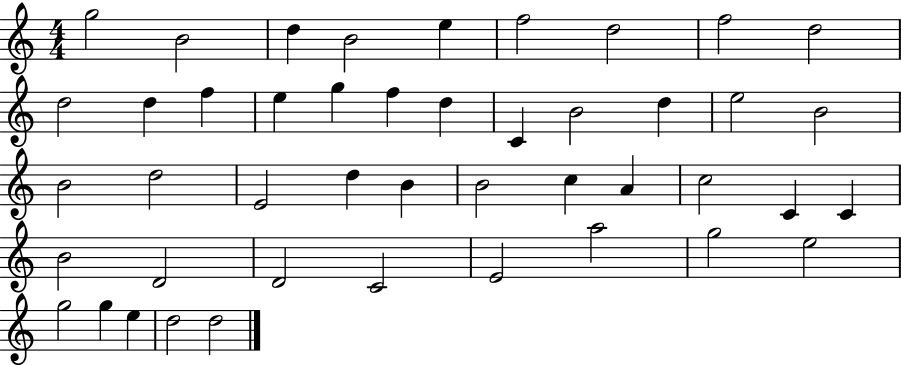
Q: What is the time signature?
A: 4/4